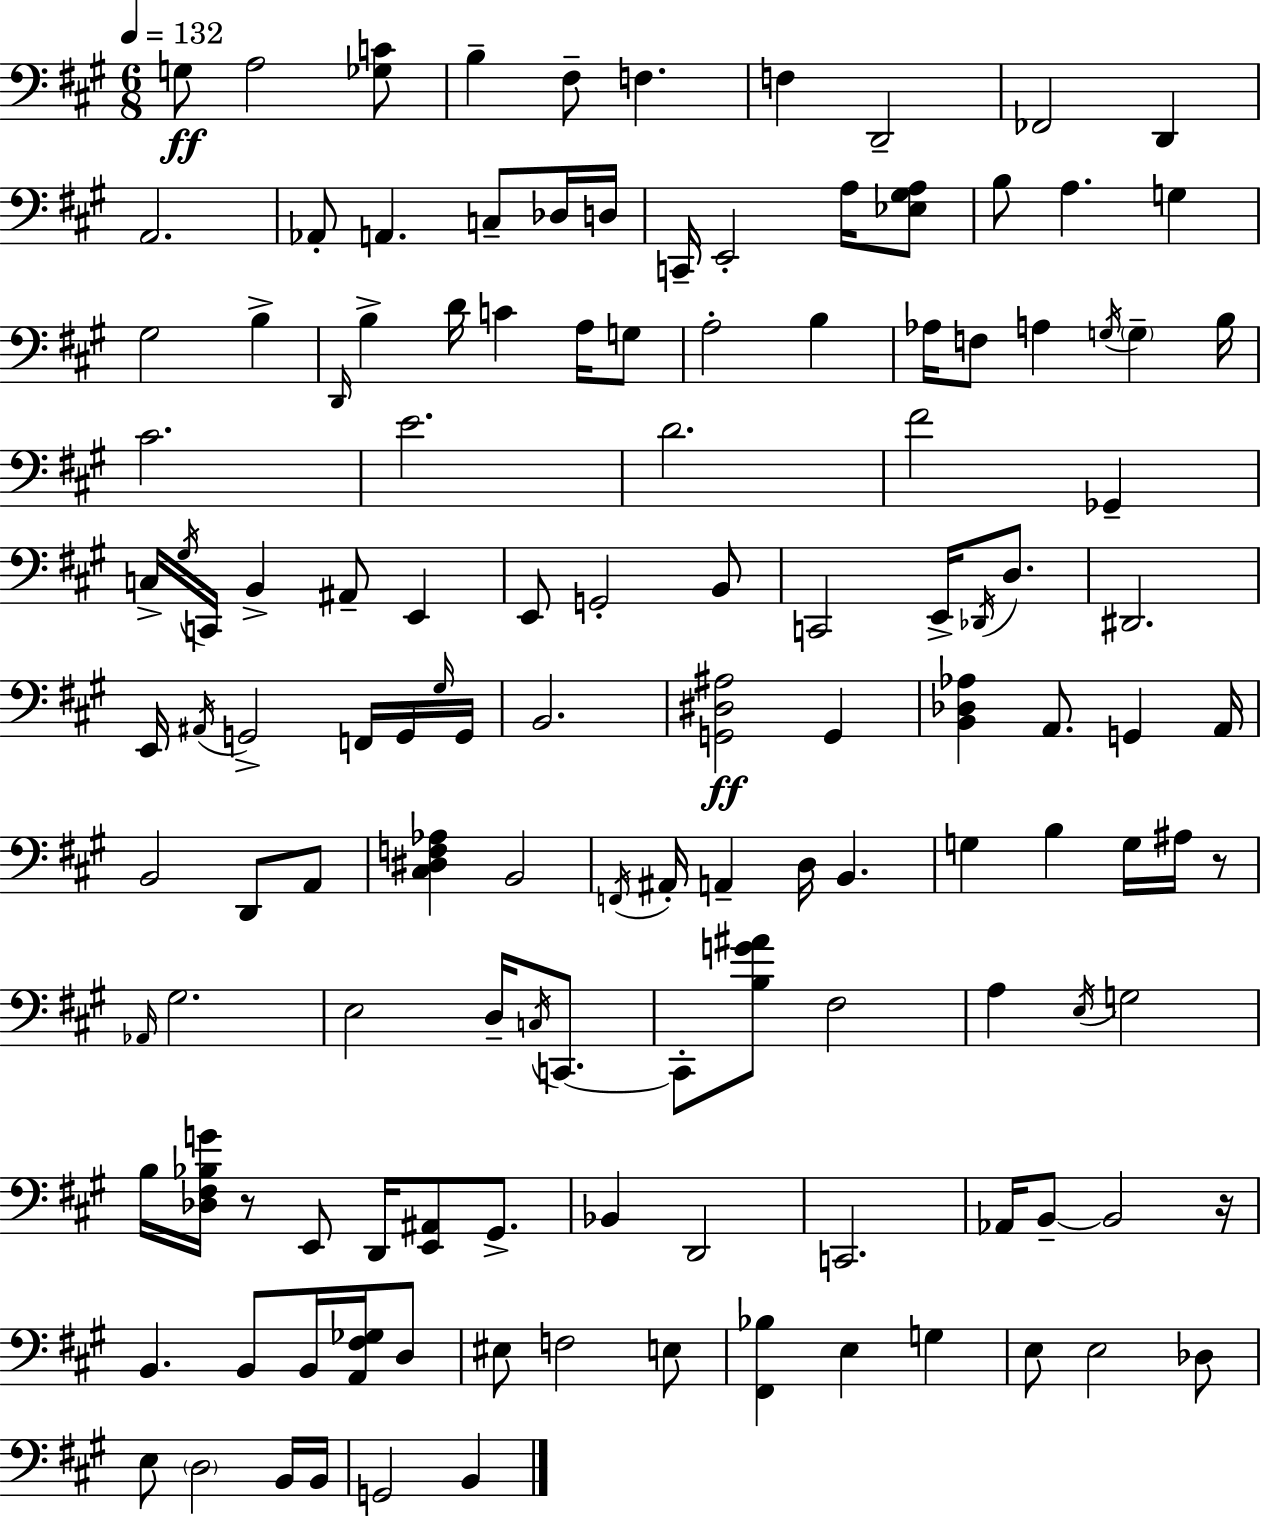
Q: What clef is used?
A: bass